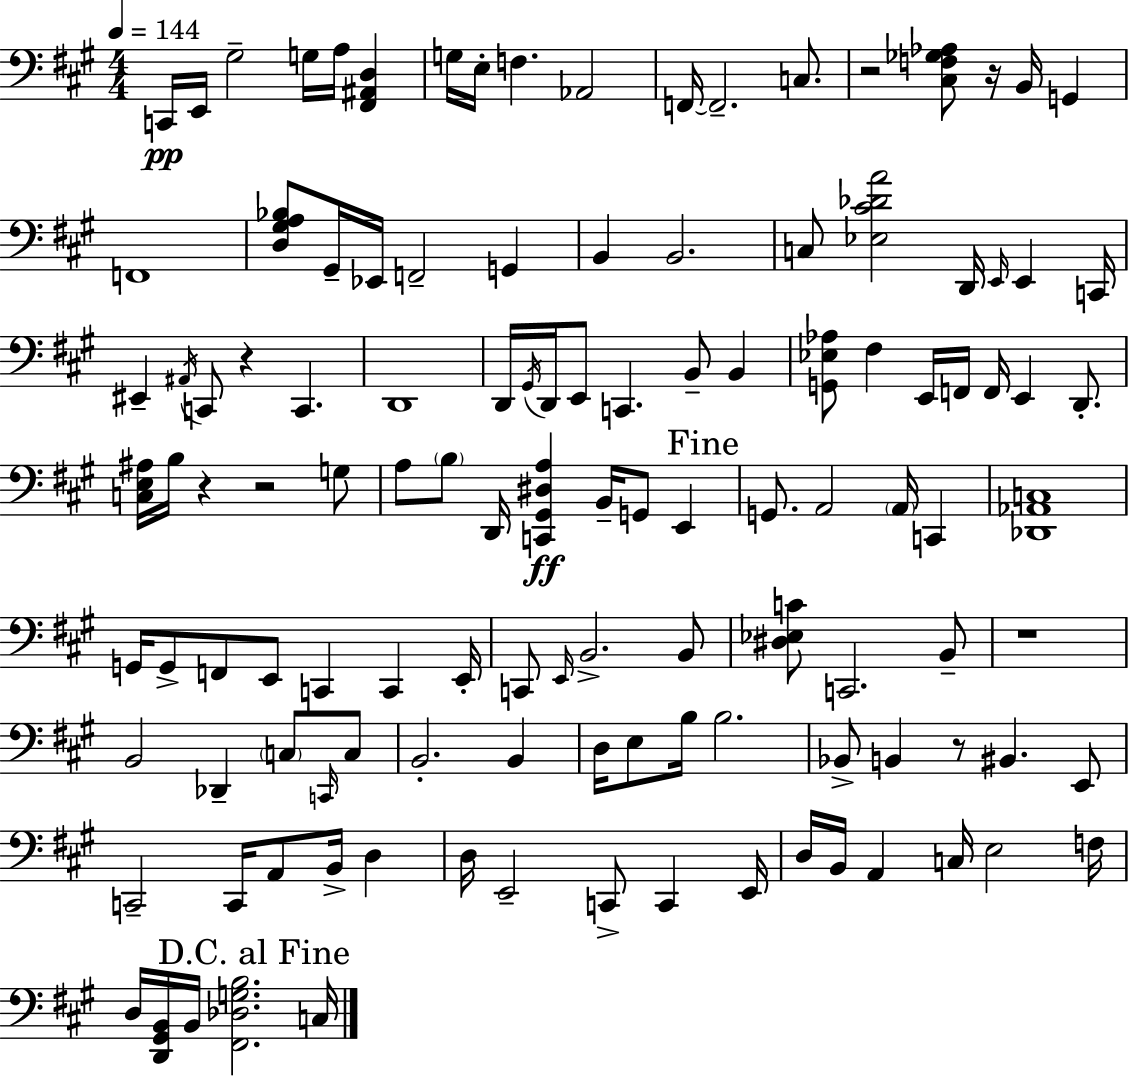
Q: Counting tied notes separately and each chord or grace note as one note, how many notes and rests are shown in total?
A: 121